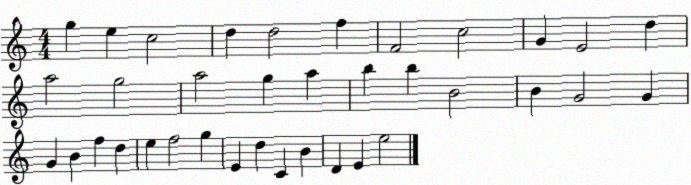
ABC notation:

X:1
T:
M:4/4
L:1/8
K:C
g2 e2 c4 | d2 d4 f2 | F4 c4 | G2 E4 d2 |
a4 g4 | a4 g2 a2 | b2 b2 B4 | B2 G4 G2 |
G2 B2 f2 d2 | e2 f4 g2 | E2 d2 C2 B2 | D2 E2 e4 |]